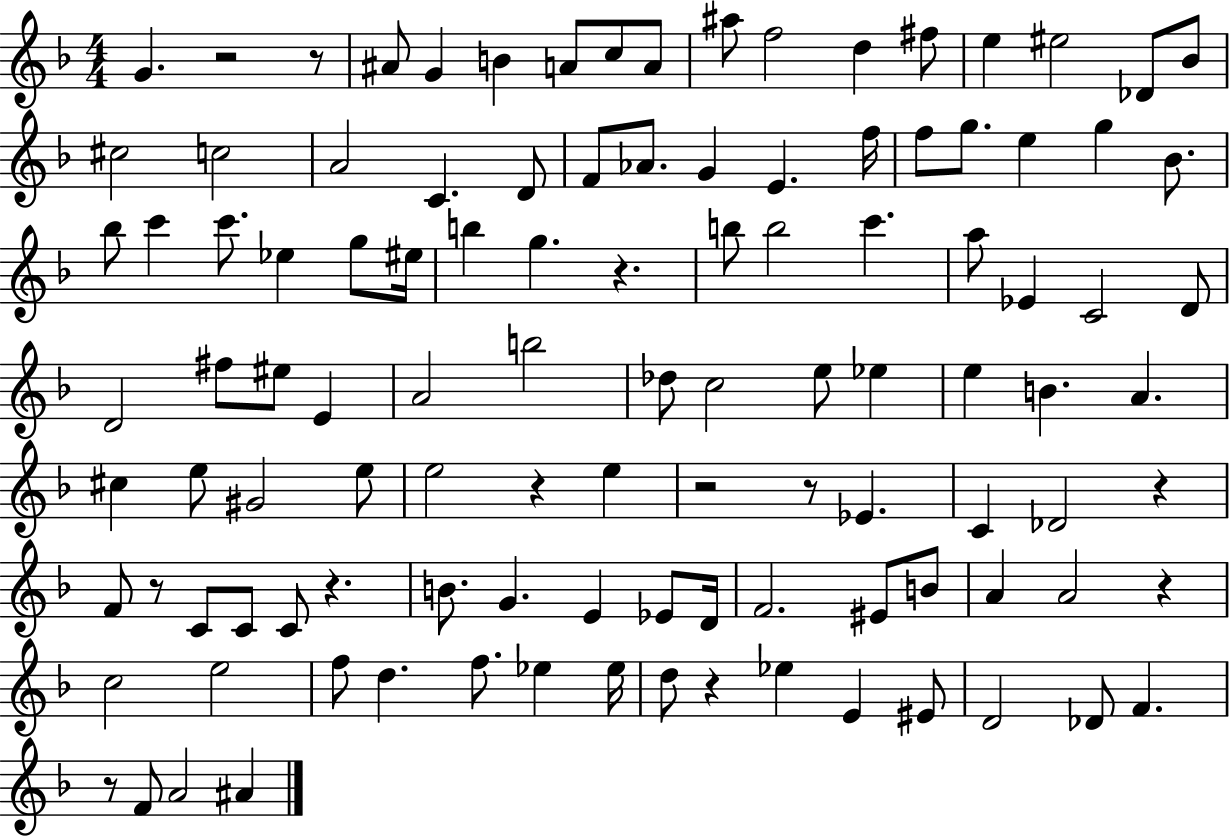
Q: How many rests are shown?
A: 12